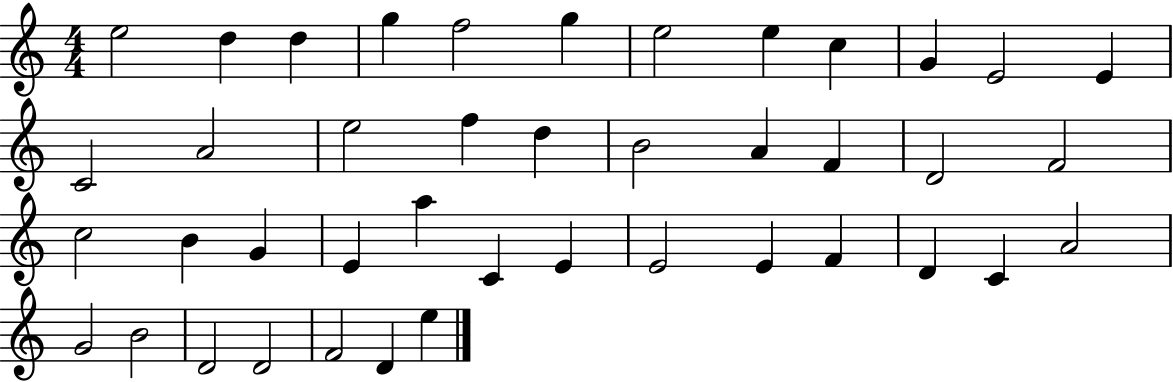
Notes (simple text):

E5/h D5/q D5/q G5/q F5/h G5/q E5/h E5/q C5/q G4/q E4/h E4/q C4/h A4/h E5/h F5/q D5/q B4/h A4/q F4/q D4/h F4/h C5/h B4/q G4/q E4/q A5/q C4/q E4/q E4/h E4/q F4/q D4/q C4/q A4/h G4/h B4/h D4/h D4/h F4/h D4/q E5/q